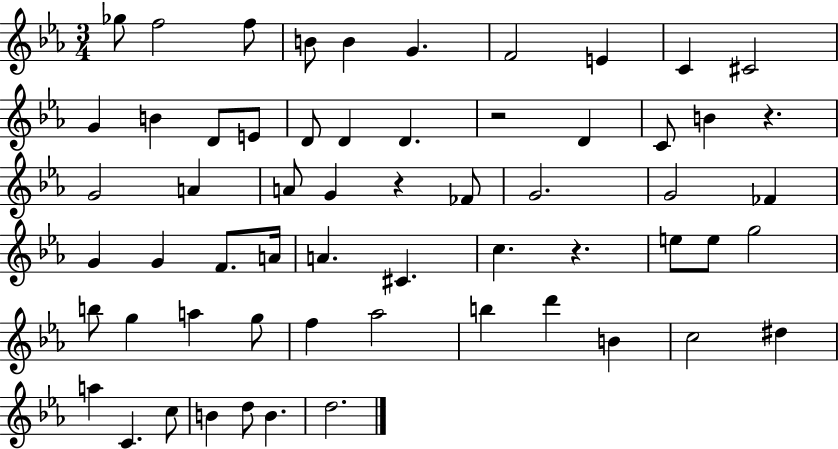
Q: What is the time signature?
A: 3/4